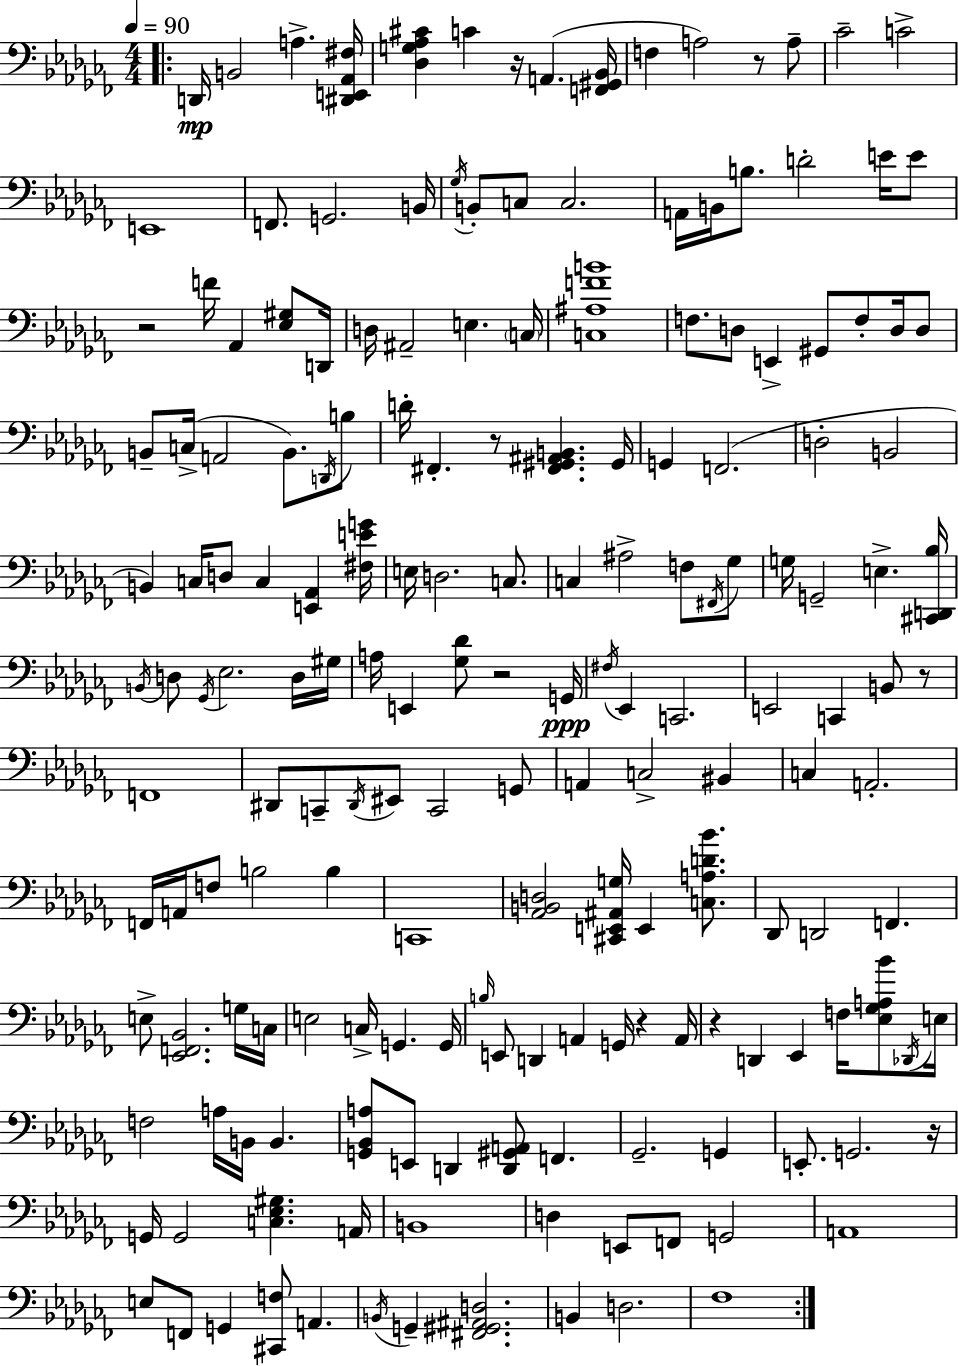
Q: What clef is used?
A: bass